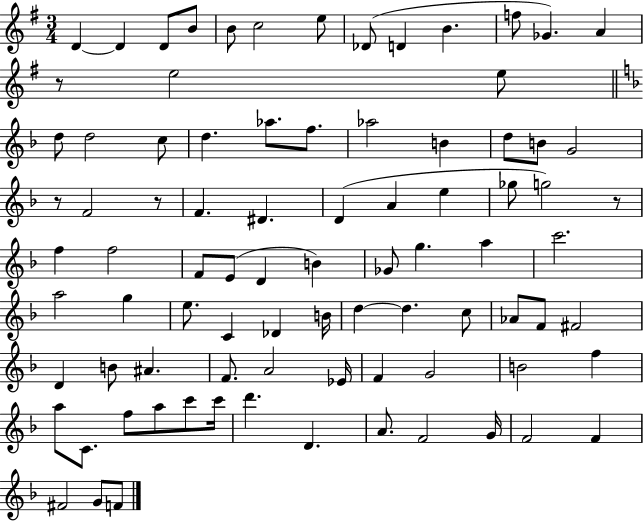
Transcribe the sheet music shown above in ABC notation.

X:1
T:
M:3/4
L:1/8
K:G
D2- D2 D B | B c4 e | (_D =D2 B3 | =f _G3) A2 |
z e4 e ||
K:F
d d4 c | d3 _a3/2 f3/2 | _a4 =B2 | d =B G4 |
z F4 z | F3 ^D3 | (D2 A2 e2 | _g =g4) z |
f2 f4 | F (E D2 =B2) | _G =g3 a2 | c'6 |
a4 g2 | e3/2 C2 _D2 =B/2 | d2- d3 c | _A F ^F4 |
D2 =B ^A3 | F3/2 A4 _E/2 | F2 G4 | =B4 f2 |
a C3/2 f a c' c'/2 | d'3 D3 | A3/2 F4 G/2 | F4 F2 |
^F4 G =F |]